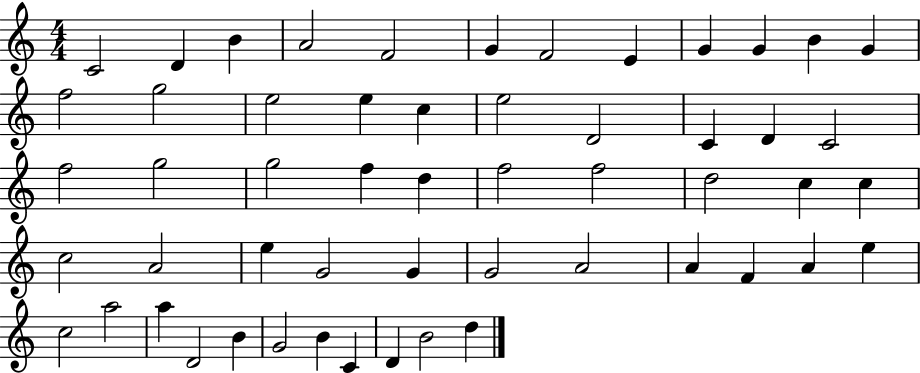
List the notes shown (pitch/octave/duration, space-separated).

C4/h D4/q B4/q A4/h F4/h G4/q F4/h E4/q G4/q G4/q B4/q G4/q F5/h G5/h E5/h E5/q C5/q E5/h D4/h C4/q D4/q C4/h F5/h G5/h G5/h F5/q D5/q F5/h F5/h D5/h C5/q C5/q C5/h A4/h E5/q G4/h G4/q G4/h A4/h A4/q F4/q A4/q E5/q C5/h A5/h A5/q D4/h B4/q G4/h B4/q C4/q D4/q B4/h D5/q